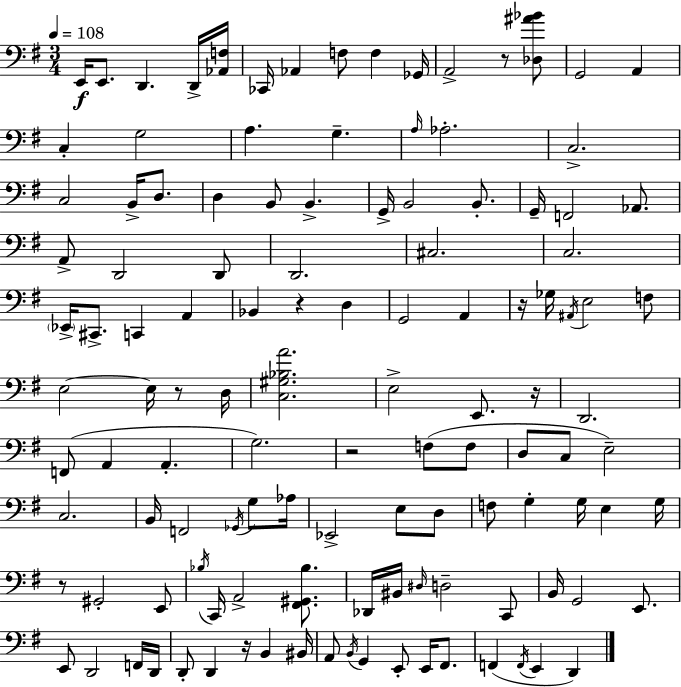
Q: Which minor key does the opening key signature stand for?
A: E minor